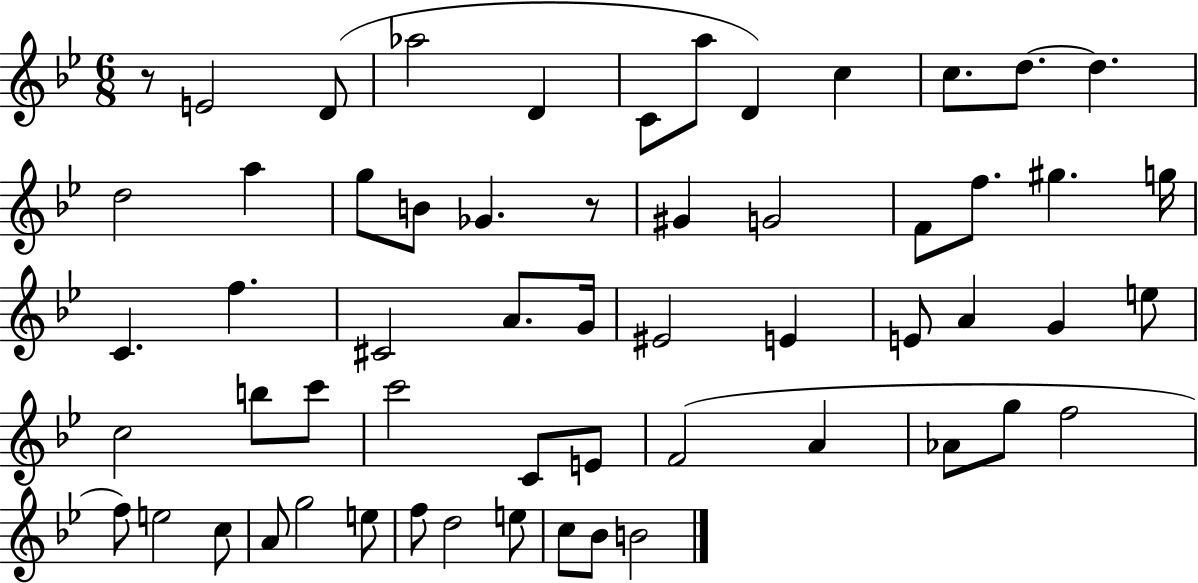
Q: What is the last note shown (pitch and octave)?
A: B4